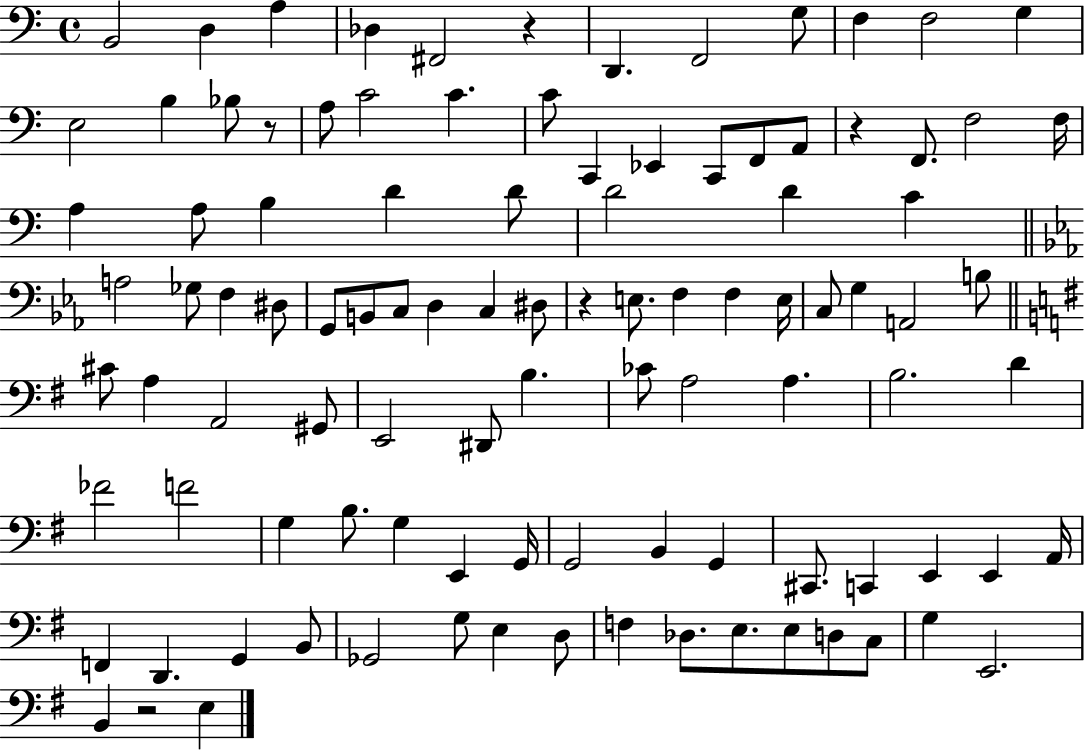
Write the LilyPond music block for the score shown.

{
  \clef bass
  \time 4/4
  \defaultTimeSignature
  \key c \major
  b,2 d4 a4 | des4 fis,2 r4 | d,4. f,2 g8 | f4 f2 g4 | \break e2 b4 bes8 r8 | a8 c'2 c'4. | c'8 c,4 ees,4 c,8 f,8 a,8 | r4 f,8. f2 f16 | \break a4 a8 b4 d'4 d'8 | d'2 d'4 c'4 | \bar "||" \break \key ees \major a2 ges8 f4 dis8 | g,8 b,8 c8 d4 c4 dis8 | r4 e8. f4 f4 e16 | c8 g4 a,2 b8 | \break \bar "||" \break \key e \minor cis'8 a4 a,2 gis,8 | e,2 dis,8 b4. | ces'8 a2 a4. | b2. d'4 | \break fes'2 f'2 | g4 b8. g4 e,4 g,16 | g,2 b,4 g,4 | cis,8. c,4 e,4 e,4 a,16 | \break f,4 d,4. g,4 b,8 | ges,2 g8 e4 d8 | f4 des8. e8. e8 d8 c8 | g4 e,2. | \break b,4 r2 e4 | \bar "|."
}